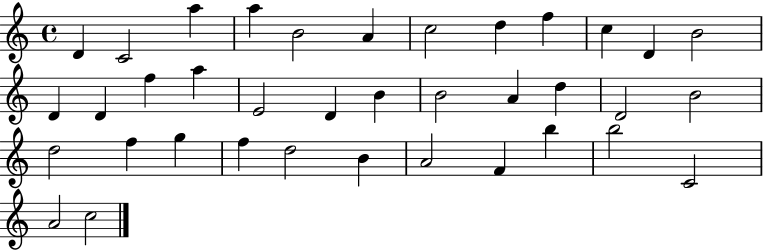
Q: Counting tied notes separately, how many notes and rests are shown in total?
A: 37